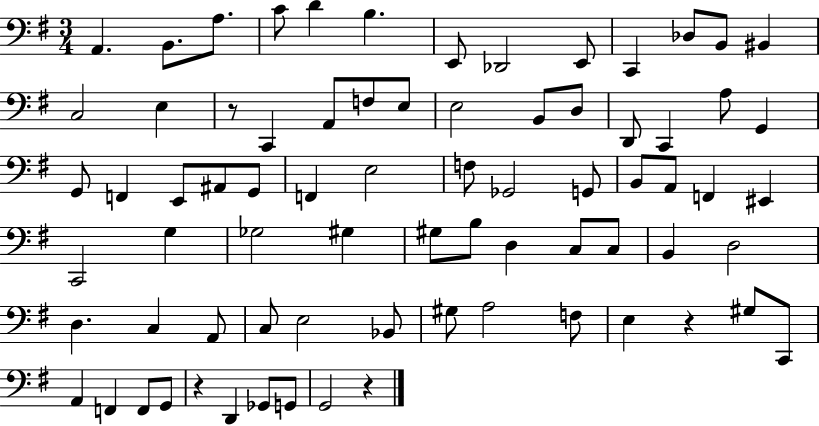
{
  \clef bass
  \numericTimeSignature
  \time 3/4
  \key g \major
  a,4. b,8. a8. | c'8 d'4 b4. | e,8 des,2 e,8 | c,4 des8 b,8 bis,4 | \break c2 e4 | r8 c,4 a,8 f8 e8 | e2 b,8 d8 | d,8 c,4 a8 g,4 | \break g,8 f,4 e,8 ais,8 g,8 | f,4 e2 | f8 ges,2 g,8 | b,8 a,8 f,4 eis,4 | \break c,2 g4 | ges2 gis4 | gis8 b8 d4 c8 c8 | b,4 d2 | \break d4. c4 a,8 | c8 e2 bes,8 | gis8 a2 f8 | e4 r4 gis8 c,8 | \break a,4 f,4 f,8 g,8 | r4 d,4 ges,8 g,8 | g,2 r4 | \bar "|."
}